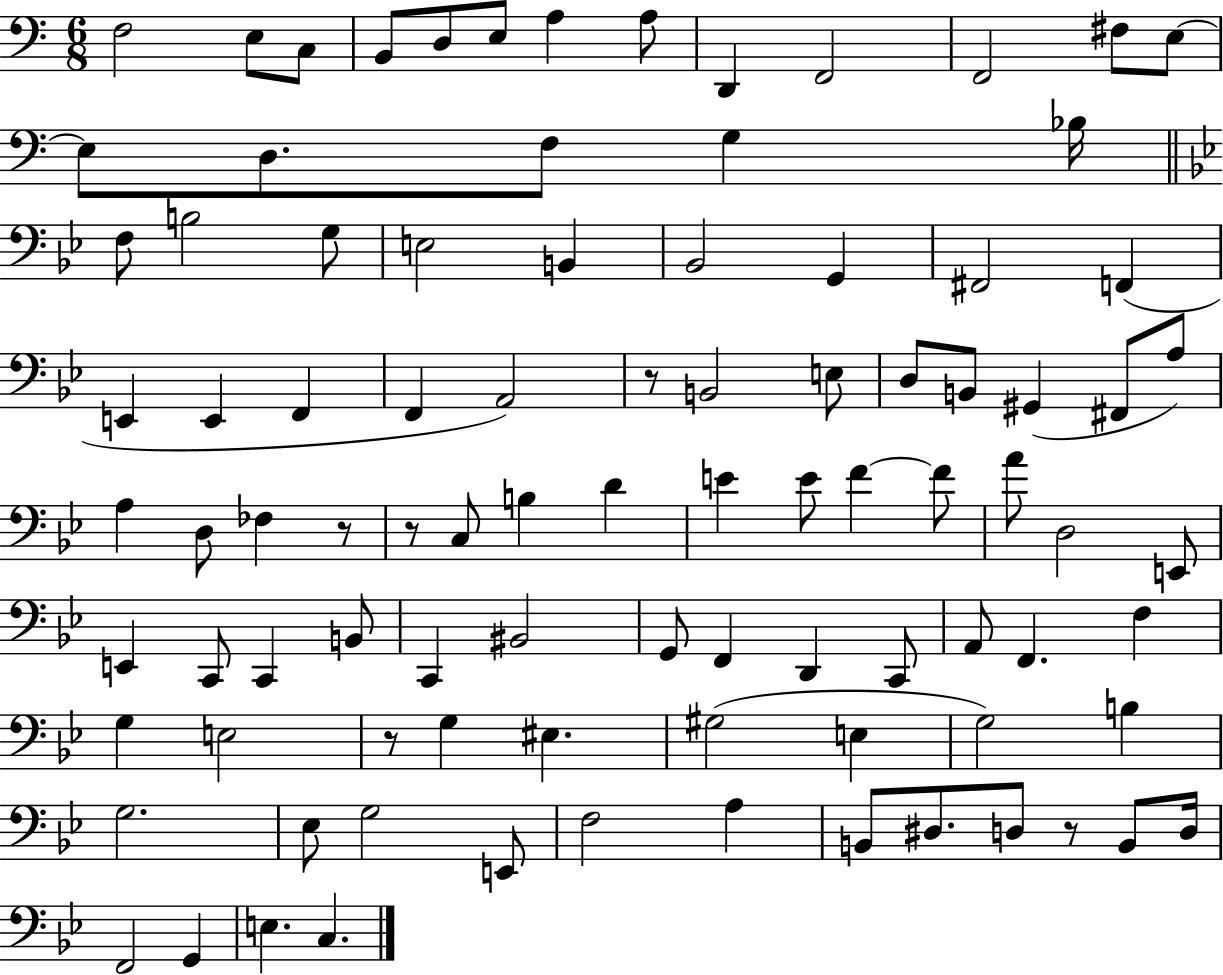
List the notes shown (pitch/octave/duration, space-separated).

F3/h E3/e C3/e B2/e D3/e E3/e A3/q A3/e D2/q F2/h F2/h F#3/e E3/e E3/e D3/e. F3/e G3/q Bb3/s F3/e B3/h G3/e E3/h B2/q Bb2/h G2/q F#2/h F2/q E2/q E2/q F2/q F2/q A2/h R/e B2/h E3/e D3/e B2/e G#2/q F#2/e A3/e A3/q D3/e Fb3/q R/e R/e C3/e B3/q D4/q E4/q E4/e F4/q F4/e A4/e D3/h E2/e E2/q C2/e C2/q B2/e C2/q B#2/h G2/e F2/q D2/q C2/e A2/e F2/q. F3/q G3/q E3/h R/e G3/q E#3/q. G#3/h E3/q G3/h B3/q G3/h. Eb3/e G3/h E2/e F3/h A3/q B2/e D#3/e. D3/e R/e B2/e D3/s F2/h G2/q E3/q. C3/q.